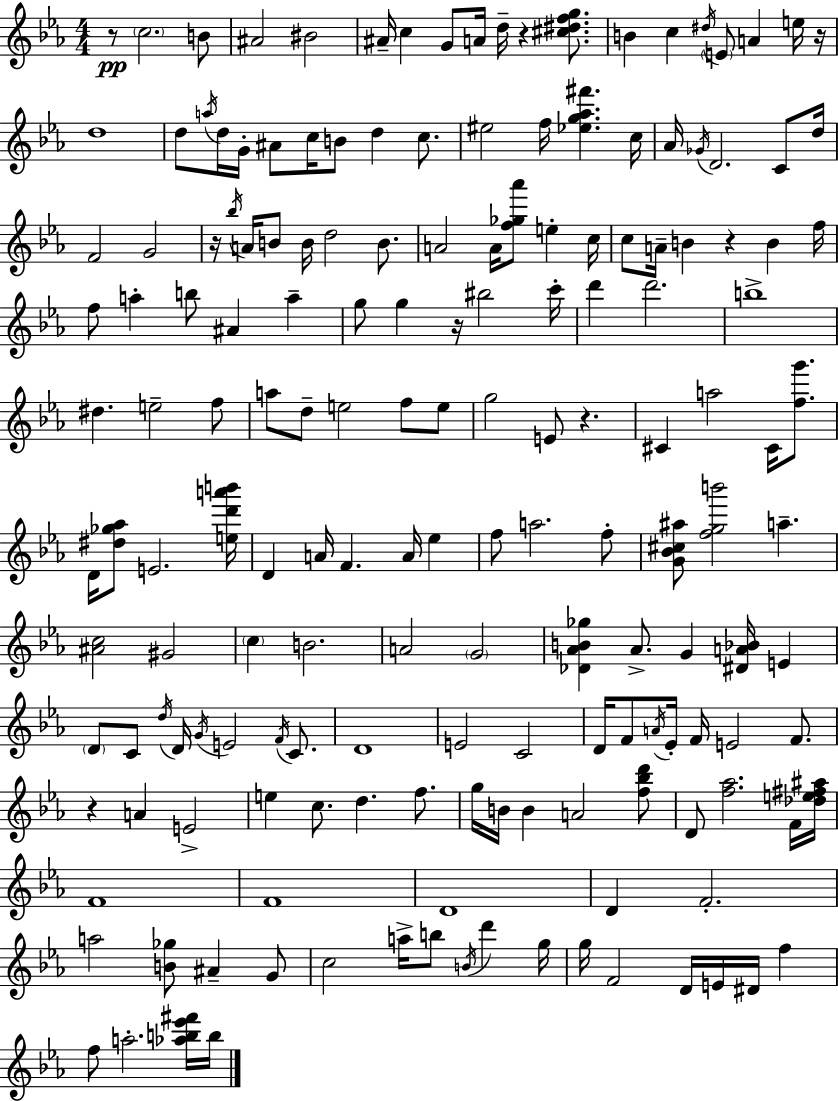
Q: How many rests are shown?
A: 8